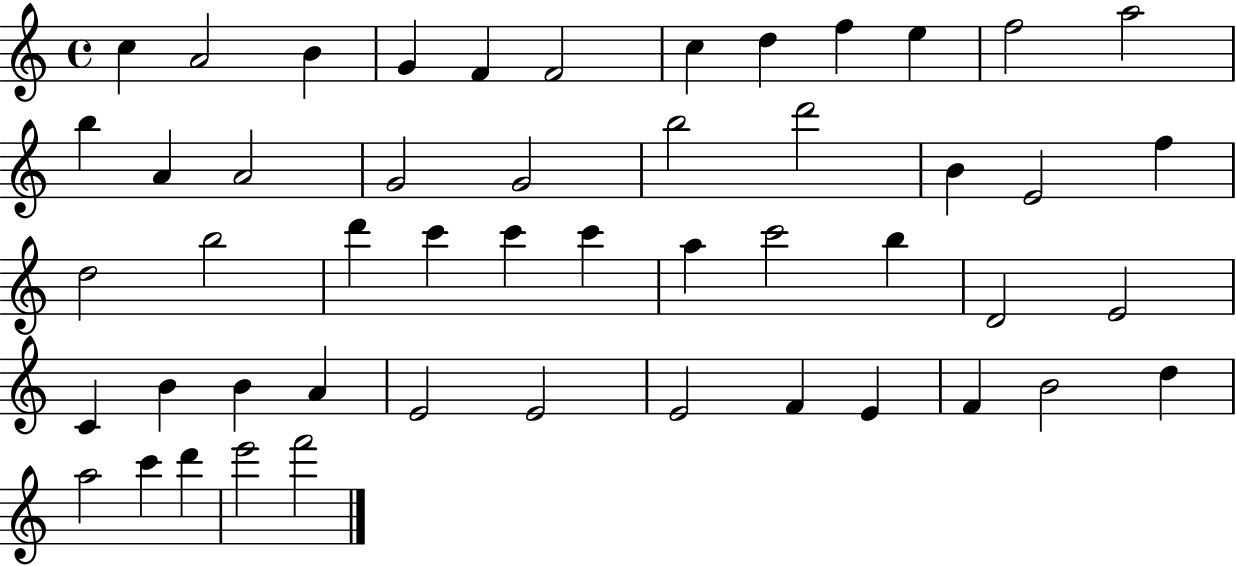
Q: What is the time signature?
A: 4/4